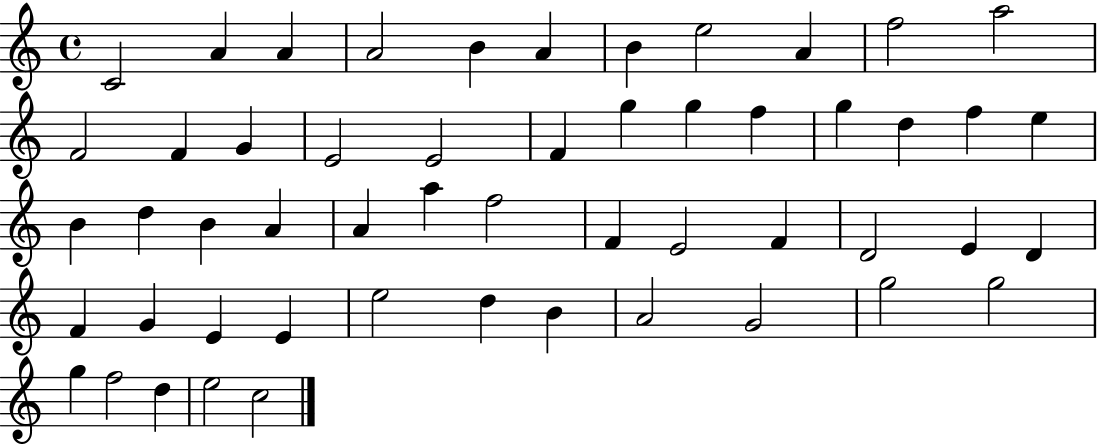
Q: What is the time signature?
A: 4/4